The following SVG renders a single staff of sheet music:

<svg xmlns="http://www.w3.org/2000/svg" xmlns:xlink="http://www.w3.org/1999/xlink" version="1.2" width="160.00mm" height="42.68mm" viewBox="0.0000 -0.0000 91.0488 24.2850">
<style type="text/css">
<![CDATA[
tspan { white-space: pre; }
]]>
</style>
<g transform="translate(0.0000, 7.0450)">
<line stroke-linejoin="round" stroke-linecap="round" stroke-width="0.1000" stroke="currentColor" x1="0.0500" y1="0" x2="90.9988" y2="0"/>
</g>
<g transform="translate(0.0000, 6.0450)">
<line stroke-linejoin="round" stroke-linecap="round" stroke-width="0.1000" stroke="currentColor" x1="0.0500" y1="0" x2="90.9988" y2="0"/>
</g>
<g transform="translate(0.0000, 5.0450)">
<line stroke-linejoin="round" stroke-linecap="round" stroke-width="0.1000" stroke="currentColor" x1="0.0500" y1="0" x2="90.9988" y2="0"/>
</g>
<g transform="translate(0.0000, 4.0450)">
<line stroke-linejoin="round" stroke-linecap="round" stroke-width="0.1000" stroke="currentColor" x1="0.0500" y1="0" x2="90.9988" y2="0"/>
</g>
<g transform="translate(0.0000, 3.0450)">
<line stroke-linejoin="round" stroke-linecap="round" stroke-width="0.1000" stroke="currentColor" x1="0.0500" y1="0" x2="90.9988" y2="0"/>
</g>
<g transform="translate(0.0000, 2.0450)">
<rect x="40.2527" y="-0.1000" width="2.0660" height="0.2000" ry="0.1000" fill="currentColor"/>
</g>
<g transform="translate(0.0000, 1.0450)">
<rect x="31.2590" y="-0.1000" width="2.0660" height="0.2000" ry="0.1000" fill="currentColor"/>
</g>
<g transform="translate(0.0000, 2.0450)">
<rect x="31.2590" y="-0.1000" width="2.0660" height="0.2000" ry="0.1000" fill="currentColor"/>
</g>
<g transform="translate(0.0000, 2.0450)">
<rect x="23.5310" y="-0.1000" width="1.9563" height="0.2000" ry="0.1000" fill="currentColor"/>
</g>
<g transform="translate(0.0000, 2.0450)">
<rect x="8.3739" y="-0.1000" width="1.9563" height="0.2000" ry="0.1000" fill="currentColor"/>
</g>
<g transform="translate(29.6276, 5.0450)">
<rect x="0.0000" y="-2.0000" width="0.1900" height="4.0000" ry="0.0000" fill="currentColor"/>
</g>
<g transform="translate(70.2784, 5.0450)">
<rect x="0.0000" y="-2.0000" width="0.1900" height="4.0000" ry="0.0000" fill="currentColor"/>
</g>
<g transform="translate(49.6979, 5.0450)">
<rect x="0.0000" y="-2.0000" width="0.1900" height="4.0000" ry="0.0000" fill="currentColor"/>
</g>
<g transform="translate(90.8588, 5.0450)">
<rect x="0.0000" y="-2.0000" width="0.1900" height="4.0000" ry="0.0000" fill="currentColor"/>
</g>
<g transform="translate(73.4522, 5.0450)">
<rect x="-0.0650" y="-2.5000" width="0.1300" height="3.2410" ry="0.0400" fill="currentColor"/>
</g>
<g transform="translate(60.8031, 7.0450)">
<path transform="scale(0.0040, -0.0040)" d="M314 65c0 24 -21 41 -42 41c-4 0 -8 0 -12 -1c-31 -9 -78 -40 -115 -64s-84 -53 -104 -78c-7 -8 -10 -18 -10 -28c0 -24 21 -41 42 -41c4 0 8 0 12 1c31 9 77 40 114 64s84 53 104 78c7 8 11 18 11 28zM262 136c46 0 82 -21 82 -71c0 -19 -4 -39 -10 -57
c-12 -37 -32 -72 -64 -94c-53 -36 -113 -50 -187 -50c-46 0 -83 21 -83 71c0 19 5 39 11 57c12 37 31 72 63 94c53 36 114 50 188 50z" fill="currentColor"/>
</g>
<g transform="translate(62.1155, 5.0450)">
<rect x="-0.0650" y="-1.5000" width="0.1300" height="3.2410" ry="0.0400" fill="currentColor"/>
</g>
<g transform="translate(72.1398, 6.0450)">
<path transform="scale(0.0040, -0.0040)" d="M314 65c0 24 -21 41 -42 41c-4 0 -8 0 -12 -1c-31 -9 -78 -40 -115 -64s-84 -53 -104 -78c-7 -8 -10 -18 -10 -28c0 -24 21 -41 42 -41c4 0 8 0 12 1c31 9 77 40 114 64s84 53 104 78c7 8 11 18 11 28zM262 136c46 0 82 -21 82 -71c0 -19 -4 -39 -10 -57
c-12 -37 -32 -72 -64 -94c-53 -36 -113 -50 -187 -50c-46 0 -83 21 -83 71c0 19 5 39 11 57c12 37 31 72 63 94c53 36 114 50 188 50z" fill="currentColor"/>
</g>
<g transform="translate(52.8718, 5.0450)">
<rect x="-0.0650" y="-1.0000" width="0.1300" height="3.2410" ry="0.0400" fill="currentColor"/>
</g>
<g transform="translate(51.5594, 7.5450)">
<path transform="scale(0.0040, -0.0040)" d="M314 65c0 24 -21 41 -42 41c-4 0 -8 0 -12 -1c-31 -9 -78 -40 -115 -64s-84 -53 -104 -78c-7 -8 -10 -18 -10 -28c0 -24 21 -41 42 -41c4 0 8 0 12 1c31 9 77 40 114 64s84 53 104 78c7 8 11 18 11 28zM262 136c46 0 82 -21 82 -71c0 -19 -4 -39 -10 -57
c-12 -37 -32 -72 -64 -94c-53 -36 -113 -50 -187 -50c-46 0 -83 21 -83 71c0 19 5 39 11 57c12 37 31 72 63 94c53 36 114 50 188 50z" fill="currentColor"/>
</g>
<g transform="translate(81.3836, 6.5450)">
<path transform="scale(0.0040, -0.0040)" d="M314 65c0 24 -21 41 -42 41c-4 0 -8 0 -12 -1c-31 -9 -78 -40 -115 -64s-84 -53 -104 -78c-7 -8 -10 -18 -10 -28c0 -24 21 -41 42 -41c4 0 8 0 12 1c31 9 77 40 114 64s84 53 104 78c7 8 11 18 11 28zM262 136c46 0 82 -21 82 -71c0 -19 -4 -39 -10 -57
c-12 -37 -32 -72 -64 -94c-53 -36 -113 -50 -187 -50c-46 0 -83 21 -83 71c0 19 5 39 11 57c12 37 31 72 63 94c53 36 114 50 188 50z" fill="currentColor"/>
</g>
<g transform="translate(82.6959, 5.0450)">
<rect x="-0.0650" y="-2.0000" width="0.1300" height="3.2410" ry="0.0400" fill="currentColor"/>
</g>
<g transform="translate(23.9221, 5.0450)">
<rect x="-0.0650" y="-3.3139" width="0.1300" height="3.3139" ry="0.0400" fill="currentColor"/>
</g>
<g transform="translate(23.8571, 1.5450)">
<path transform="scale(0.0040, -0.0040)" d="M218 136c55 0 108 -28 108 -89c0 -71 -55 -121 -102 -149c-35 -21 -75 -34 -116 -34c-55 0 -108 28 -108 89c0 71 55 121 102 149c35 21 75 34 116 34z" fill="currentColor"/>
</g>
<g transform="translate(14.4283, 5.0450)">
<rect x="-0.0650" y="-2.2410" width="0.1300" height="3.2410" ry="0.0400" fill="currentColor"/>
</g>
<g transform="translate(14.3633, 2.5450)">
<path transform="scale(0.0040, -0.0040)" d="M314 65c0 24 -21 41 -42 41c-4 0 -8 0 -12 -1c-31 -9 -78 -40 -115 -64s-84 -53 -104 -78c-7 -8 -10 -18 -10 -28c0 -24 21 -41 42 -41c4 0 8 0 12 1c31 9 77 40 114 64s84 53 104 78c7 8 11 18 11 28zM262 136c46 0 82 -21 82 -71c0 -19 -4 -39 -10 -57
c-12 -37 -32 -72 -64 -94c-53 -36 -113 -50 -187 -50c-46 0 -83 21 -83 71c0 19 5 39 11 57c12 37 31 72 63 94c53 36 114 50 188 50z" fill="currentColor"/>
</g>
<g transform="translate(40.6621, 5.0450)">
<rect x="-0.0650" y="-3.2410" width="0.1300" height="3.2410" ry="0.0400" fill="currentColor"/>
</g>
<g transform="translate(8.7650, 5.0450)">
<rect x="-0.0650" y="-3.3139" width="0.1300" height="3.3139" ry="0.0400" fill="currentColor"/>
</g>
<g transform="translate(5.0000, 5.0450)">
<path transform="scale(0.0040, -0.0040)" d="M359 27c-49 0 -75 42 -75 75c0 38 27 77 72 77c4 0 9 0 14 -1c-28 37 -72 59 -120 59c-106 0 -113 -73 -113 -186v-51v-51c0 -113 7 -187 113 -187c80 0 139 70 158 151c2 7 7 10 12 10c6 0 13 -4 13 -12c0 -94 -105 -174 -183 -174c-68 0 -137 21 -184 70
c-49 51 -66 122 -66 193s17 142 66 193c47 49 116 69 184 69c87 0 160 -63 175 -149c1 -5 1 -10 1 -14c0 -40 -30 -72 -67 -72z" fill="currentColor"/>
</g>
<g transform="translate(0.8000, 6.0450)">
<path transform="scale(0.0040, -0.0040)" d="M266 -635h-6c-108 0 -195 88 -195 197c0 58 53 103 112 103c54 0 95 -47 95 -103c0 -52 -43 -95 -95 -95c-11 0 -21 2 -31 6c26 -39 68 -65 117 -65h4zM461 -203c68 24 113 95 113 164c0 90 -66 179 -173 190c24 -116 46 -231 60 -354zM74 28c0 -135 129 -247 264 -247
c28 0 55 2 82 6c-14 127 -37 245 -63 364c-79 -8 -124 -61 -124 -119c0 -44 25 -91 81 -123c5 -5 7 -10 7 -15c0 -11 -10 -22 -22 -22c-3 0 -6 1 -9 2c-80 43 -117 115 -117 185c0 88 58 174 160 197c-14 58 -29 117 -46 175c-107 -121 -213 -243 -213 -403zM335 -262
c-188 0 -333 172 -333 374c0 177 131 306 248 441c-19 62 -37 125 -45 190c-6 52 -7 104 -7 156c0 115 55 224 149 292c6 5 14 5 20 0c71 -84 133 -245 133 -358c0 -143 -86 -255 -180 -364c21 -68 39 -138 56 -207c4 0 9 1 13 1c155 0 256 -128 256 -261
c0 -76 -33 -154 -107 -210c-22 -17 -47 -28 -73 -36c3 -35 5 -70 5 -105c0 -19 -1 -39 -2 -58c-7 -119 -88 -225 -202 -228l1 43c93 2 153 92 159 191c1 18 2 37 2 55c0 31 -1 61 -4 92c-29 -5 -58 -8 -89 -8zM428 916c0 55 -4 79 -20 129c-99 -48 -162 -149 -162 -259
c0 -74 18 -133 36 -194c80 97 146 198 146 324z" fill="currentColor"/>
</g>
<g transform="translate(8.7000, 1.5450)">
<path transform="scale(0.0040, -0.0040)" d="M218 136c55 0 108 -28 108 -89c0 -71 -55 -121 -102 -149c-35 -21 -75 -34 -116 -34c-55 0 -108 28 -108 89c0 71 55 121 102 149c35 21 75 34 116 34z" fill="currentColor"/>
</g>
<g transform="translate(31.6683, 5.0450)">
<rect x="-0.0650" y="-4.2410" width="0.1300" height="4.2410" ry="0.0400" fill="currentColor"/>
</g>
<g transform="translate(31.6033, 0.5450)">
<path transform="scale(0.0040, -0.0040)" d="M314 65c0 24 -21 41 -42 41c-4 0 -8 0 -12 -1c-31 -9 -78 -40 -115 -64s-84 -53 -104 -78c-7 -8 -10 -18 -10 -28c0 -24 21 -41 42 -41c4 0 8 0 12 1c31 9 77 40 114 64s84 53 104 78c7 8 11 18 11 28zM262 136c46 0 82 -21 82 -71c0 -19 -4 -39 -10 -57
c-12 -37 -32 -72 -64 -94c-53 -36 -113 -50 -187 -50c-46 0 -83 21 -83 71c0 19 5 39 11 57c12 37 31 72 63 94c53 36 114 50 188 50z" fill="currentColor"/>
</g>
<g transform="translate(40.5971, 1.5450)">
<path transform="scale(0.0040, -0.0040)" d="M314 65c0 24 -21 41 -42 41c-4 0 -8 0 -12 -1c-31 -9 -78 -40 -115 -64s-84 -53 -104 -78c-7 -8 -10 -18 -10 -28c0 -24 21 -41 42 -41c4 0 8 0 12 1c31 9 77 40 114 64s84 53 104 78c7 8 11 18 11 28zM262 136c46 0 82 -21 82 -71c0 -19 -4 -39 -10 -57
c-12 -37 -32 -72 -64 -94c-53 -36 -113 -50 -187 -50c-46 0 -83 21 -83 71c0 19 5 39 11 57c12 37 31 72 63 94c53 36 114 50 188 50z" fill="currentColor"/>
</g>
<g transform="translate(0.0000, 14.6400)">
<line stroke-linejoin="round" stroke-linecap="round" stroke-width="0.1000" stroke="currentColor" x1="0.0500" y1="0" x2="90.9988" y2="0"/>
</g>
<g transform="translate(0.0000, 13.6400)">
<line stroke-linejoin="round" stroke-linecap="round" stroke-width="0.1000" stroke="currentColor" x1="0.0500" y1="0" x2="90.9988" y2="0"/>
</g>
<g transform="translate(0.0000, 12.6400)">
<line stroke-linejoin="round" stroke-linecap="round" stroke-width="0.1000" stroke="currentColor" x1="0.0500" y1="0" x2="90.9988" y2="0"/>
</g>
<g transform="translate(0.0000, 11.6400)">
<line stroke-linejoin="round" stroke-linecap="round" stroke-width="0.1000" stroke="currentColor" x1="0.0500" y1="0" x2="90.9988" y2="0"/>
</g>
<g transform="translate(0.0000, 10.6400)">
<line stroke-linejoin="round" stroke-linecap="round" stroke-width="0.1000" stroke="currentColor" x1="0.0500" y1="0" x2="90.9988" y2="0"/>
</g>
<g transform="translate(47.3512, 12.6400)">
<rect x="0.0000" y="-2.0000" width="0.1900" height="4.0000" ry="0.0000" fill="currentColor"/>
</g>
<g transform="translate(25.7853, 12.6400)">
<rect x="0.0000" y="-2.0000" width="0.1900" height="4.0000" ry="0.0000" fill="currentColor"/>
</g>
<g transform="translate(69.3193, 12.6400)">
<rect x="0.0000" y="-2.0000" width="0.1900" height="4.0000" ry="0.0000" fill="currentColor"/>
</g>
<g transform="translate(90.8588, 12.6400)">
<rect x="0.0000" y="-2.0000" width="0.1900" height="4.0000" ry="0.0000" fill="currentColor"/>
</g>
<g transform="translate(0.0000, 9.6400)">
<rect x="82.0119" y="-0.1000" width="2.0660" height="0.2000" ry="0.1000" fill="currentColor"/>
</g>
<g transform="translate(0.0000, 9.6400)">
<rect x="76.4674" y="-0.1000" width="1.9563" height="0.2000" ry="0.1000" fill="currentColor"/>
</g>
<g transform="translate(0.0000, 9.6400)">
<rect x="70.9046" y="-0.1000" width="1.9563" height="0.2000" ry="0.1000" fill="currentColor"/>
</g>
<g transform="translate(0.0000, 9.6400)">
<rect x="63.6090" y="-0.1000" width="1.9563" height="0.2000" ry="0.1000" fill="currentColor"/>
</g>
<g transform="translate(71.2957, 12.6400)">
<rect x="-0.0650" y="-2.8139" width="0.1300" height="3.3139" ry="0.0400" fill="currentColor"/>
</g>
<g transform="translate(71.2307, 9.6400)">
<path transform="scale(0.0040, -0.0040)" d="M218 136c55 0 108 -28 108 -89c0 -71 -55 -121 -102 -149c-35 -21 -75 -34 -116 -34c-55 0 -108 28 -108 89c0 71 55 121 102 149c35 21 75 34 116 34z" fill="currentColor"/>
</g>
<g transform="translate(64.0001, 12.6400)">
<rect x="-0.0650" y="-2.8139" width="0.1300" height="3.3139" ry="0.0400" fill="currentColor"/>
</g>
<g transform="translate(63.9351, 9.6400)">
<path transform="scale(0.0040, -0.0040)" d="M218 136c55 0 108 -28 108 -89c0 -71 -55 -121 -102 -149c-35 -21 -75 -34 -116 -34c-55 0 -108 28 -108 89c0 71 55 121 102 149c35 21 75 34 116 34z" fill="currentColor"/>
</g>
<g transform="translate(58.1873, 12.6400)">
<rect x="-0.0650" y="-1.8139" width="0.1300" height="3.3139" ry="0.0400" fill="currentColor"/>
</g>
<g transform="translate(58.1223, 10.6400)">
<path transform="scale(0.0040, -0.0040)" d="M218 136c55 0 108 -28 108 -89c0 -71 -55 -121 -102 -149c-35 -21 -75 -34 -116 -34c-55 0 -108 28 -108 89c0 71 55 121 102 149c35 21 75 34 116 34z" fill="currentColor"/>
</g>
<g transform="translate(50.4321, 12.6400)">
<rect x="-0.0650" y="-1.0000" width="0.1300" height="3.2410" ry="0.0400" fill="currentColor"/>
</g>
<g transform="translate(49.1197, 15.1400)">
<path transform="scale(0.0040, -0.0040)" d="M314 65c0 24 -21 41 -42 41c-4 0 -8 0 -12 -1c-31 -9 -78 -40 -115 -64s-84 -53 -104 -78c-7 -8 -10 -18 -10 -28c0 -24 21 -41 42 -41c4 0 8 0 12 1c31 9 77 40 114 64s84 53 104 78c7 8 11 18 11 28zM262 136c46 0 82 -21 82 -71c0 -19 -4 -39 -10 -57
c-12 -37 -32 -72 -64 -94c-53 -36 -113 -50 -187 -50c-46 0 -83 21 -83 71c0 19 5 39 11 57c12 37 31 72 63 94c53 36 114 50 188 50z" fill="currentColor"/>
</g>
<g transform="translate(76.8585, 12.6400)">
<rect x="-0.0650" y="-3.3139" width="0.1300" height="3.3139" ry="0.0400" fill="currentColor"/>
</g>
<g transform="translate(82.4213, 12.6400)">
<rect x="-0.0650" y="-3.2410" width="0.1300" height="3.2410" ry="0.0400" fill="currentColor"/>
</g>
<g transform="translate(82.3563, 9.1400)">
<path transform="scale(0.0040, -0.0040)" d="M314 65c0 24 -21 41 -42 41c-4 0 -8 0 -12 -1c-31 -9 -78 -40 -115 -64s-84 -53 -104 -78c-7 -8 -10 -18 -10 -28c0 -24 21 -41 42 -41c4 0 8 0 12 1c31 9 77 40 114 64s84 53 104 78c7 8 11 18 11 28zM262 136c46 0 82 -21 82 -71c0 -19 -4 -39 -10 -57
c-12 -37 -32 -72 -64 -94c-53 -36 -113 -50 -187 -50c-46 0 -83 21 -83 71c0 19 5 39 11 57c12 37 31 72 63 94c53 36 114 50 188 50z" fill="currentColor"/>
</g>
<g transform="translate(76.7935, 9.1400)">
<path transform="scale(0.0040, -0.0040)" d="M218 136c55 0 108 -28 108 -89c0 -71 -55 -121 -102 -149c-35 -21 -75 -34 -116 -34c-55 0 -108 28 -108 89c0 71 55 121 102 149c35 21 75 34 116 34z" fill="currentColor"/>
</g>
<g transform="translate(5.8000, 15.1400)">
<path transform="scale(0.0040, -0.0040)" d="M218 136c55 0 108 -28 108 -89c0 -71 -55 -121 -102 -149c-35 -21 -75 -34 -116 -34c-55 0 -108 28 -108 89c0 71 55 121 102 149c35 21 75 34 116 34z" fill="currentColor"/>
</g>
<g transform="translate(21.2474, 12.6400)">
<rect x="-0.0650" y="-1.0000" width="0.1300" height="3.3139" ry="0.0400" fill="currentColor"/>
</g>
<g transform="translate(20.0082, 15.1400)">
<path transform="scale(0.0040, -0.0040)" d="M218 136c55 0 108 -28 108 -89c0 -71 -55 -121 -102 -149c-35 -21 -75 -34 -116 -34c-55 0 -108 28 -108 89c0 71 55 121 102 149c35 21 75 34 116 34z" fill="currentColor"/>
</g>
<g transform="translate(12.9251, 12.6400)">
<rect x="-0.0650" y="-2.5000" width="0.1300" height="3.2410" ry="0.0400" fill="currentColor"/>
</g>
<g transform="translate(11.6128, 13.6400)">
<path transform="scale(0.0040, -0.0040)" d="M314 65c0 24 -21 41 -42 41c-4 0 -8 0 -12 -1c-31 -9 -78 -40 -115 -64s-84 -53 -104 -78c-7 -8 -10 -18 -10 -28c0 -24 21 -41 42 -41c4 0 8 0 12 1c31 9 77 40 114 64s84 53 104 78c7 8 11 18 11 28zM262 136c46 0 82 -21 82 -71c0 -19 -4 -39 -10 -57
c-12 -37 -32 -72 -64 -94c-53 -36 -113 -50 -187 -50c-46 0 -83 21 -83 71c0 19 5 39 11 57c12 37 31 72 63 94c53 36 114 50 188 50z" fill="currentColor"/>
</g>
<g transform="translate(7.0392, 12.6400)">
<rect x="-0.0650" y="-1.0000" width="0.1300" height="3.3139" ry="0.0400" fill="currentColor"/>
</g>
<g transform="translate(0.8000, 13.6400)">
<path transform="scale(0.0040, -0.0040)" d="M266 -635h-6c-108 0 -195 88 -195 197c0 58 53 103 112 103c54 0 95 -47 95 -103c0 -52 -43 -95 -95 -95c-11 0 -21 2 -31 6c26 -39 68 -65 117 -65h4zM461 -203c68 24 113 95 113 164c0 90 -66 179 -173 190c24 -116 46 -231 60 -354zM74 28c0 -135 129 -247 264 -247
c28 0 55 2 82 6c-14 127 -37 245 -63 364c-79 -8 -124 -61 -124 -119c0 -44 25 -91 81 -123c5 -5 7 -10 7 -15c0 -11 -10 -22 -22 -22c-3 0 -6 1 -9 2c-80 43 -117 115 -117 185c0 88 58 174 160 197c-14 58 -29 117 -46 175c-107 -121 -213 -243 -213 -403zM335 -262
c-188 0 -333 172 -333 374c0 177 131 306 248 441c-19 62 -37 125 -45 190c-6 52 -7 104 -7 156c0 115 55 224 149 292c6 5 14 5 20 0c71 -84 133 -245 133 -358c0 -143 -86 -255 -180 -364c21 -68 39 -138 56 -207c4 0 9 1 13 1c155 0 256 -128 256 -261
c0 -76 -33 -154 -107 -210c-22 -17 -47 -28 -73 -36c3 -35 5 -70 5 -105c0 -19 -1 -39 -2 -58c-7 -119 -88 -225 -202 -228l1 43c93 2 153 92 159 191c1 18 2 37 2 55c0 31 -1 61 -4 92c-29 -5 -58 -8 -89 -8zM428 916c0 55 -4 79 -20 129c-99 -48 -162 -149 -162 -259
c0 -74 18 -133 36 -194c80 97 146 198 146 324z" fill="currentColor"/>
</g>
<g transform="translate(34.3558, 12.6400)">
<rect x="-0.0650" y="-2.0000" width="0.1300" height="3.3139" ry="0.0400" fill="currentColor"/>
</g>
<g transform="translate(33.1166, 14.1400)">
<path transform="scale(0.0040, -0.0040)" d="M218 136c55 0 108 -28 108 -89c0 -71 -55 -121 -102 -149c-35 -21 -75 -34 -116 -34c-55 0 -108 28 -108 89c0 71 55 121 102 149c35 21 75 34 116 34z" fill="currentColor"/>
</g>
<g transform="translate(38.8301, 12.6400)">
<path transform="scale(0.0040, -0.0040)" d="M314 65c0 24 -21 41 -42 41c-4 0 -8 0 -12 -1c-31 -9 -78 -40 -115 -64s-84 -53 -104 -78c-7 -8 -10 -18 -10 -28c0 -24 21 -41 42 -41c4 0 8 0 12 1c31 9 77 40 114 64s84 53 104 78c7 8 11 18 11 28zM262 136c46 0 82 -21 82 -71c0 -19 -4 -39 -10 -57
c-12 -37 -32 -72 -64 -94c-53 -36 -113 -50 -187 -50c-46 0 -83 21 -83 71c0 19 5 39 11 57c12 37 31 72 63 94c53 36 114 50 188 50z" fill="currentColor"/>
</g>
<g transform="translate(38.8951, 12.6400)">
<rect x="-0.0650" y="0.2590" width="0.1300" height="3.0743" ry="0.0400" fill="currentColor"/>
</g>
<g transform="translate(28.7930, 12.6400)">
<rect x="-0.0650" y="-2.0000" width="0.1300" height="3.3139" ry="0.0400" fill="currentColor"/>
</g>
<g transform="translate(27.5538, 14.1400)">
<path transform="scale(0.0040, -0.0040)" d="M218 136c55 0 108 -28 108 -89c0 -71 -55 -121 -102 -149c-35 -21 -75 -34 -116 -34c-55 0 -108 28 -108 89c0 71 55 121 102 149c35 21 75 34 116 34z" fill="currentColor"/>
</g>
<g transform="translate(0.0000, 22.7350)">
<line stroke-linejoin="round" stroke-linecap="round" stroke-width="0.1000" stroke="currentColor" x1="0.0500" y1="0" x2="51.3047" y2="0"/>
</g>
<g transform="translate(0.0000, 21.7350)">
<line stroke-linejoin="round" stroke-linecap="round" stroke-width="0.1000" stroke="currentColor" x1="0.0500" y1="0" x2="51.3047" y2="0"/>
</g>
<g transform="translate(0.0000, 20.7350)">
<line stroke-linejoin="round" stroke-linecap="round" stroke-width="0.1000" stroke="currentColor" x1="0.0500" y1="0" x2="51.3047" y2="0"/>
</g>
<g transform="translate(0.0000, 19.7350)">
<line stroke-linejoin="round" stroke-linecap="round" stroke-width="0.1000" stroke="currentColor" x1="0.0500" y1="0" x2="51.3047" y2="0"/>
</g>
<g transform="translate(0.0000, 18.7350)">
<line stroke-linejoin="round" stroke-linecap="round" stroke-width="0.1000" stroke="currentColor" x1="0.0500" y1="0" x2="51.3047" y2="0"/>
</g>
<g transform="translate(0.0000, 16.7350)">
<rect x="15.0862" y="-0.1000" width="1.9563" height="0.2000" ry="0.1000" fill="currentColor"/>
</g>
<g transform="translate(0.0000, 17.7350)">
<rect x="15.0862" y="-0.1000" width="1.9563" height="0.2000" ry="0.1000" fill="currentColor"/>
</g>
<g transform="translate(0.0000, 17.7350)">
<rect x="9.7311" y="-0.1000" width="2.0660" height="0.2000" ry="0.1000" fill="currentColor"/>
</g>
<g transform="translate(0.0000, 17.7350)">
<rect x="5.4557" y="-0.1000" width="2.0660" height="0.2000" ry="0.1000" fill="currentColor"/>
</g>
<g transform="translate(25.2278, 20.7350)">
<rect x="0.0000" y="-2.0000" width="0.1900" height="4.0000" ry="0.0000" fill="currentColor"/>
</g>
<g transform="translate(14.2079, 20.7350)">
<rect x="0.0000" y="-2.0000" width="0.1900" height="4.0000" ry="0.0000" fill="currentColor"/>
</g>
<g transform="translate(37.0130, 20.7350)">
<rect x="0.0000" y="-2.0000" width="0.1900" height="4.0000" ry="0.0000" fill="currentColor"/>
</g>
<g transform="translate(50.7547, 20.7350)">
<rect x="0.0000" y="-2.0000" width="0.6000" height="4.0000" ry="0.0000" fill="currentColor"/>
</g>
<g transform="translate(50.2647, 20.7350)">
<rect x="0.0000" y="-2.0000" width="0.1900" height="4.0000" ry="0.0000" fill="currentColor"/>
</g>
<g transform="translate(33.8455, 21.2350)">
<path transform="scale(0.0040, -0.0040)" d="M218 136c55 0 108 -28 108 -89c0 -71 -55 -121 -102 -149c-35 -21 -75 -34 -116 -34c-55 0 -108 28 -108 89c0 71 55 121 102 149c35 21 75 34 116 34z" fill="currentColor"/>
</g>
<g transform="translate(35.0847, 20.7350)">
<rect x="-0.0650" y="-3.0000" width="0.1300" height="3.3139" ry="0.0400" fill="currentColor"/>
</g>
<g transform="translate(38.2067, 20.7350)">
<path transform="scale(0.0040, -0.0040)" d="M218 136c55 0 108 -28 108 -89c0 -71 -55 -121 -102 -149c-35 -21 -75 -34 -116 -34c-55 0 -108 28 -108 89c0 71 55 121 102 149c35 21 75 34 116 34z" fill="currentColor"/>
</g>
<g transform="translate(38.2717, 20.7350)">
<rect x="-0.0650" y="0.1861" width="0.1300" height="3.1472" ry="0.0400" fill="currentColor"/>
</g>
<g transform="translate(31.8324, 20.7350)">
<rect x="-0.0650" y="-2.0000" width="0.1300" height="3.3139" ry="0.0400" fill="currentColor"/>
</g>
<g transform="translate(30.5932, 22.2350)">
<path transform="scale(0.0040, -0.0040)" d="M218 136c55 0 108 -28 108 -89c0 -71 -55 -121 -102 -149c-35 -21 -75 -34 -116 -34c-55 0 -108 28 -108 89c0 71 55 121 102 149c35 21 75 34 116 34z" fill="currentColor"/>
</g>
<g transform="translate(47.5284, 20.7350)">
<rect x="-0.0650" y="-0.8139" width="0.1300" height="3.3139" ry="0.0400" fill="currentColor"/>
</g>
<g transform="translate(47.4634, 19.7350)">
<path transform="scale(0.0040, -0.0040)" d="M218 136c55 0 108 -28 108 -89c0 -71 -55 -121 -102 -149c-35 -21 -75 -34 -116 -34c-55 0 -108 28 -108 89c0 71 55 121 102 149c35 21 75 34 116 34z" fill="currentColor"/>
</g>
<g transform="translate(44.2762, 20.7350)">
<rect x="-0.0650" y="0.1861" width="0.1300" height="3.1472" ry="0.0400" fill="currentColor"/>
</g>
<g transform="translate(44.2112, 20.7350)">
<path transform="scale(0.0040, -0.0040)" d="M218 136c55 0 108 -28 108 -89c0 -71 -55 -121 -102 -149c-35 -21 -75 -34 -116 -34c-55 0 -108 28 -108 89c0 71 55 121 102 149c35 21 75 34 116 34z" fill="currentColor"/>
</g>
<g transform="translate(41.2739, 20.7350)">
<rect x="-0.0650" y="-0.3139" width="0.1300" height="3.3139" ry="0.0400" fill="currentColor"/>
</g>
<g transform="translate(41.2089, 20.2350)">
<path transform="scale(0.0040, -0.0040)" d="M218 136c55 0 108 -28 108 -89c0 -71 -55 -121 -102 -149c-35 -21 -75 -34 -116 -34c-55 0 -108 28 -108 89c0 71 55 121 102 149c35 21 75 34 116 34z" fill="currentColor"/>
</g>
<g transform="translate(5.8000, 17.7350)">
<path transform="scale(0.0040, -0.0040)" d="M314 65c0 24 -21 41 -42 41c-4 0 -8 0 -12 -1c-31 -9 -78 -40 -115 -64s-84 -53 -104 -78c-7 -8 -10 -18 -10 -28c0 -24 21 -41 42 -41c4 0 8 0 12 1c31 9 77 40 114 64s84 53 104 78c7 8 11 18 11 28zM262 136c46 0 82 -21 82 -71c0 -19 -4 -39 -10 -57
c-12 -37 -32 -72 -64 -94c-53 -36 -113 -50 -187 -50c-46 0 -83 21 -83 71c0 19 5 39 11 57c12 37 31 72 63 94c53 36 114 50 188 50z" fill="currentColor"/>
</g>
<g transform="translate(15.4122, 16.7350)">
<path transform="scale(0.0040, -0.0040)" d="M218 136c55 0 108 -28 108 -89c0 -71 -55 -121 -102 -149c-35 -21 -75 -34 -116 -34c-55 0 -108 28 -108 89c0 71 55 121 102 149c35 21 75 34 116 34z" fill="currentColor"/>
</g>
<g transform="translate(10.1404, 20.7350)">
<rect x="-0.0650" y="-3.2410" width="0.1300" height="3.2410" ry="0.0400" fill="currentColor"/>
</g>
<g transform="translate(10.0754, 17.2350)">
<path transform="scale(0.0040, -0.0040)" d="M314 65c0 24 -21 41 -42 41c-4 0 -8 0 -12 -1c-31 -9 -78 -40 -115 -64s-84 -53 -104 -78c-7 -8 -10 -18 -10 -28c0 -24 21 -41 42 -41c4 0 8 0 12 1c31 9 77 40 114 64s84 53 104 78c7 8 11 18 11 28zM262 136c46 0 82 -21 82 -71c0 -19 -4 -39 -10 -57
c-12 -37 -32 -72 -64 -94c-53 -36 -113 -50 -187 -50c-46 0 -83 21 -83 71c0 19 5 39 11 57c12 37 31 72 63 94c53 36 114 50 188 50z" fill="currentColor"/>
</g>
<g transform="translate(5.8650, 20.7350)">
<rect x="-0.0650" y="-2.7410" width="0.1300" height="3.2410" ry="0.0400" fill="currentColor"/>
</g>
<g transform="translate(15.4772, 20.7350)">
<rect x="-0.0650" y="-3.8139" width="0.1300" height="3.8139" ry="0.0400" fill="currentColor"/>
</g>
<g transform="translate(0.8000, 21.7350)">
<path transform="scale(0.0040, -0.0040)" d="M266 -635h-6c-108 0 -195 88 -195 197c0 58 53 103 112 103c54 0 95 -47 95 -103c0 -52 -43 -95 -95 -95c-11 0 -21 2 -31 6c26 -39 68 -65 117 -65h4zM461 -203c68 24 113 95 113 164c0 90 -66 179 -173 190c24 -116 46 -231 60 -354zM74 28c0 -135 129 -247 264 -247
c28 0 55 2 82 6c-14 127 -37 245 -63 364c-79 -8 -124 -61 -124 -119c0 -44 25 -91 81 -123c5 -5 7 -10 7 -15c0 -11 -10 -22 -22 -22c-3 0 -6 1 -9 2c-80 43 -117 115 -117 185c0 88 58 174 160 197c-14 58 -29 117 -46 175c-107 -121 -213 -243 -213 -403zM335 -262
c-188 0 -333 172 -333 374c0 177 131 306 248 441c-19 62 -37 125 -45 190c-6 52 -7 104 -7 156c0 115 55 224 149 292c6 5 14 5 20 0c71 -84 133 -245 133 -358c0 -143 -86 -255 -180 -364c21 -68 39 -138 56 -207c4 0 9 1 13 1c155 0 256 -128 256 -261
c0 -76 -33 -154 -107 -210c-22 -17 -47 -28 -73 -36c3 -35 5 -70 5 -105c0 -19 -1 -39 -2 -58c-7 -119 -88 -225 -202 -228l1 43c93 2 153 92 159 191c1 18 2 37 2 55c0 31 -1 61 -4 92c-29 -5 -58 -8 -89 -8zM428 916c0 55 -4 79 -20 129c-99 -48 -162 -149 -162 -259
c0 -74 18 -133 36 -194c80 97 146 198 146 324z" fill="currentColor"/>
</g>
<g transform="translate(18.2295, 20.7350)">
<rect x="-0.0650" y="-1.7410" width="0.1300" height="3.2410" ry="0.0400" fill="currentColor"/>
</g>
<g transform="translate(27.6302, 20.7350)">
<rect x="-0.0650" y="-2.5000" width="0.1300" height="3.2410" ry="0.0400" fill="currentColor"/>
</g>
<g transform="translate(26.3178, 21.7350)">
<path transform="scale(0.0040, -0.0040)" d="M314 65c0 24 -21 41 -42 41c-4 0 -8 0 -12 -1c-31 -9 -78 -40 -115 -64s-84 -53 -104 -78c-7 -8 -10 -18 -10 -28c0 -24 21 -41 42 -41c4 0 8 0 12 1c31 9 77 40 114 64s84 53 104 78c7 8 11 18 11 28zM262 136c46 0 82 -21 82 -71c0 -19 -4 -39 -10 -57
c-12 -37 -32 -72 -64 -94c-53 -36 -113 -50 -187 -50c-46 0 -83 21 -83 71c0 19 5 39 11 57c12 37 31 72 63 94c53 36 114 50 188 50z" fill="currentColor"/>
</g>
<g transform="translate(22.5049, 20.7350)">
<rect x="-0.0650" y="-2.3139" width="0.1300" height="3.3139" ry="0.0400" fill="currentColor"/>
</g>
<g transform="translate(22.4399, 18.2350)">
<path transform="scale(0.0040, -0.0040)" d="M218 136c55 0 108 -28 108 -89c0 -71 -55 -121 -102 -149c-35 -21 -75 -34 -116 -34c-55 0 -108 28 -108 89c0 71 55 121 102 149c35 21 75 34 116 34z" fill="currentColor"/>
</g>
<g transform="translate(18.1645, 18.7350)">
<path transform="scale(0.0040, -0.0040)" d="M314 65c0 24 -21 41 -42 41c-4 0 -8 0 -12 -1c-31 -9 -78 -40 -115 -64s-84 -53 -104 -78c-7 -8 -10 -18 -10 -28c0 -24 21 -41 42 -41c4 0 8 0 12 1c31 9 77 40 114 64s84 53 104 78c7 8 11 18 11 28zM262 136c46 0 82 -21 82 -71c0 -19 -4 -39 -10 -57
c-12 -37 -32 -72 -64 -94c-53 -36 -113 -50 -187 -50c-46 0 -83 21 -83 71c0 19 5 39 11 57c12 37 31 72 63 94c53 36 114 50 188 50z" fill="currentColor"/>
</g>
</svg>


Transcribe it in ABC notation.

X:1
T:
M:C
L:1/8
K:C
b2 g4 b2 | d'4 b4 | D4 E4 | G4 F4 |
D2 G4 D2 | F2 F2 B4 | D4 f2 a2 | a2 b2 b4 |
a4 b4 | c'2 f4 g2 | G4 F2 A2 | B2 c2 B2 d2 |]